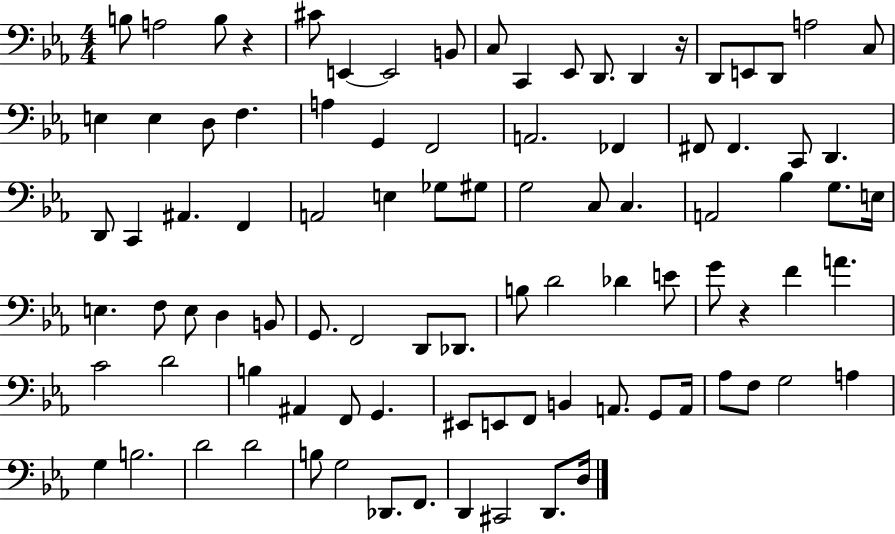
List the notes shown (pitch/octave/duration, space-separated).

B3/e A3/h B3/e R/q C#4/e E2/q E2/h B2/e C3/e C2/q Eb2/e D2/e. D2/q R/s D2/e E2/e D2/e A3/h C3/e E3/q E3/q D3/e F3/q. A3/q G2/q F2/h A2/h. Fb2/q F#2/e F#2/q. C2/e D2/q. D2/e C2/q A#2/q. F2/q A2/h E3/q Gb3/e G#3/e G3/h C3/e C3/q. A2/h Bb3/q G3/e. E3/s E3/q. F3/e E3/e D3/q B2/e G2/e. F2/h D2/e Db2/e. B3/e D4/h Db4/q E4/e G4/e R/q F4/q A4/q. C4/h D4/h B3/q A#2/q F2/e G2/q. E#2/e E2/e F2/e B2/q A2/e. G2/e A2/s Ab3/e F3/e G3/h A3/q G3/q B3/h. D4/h D4/h B3/e G3/h Db2/e. F2/e. D2/q C#2/h D2/e. D3/s